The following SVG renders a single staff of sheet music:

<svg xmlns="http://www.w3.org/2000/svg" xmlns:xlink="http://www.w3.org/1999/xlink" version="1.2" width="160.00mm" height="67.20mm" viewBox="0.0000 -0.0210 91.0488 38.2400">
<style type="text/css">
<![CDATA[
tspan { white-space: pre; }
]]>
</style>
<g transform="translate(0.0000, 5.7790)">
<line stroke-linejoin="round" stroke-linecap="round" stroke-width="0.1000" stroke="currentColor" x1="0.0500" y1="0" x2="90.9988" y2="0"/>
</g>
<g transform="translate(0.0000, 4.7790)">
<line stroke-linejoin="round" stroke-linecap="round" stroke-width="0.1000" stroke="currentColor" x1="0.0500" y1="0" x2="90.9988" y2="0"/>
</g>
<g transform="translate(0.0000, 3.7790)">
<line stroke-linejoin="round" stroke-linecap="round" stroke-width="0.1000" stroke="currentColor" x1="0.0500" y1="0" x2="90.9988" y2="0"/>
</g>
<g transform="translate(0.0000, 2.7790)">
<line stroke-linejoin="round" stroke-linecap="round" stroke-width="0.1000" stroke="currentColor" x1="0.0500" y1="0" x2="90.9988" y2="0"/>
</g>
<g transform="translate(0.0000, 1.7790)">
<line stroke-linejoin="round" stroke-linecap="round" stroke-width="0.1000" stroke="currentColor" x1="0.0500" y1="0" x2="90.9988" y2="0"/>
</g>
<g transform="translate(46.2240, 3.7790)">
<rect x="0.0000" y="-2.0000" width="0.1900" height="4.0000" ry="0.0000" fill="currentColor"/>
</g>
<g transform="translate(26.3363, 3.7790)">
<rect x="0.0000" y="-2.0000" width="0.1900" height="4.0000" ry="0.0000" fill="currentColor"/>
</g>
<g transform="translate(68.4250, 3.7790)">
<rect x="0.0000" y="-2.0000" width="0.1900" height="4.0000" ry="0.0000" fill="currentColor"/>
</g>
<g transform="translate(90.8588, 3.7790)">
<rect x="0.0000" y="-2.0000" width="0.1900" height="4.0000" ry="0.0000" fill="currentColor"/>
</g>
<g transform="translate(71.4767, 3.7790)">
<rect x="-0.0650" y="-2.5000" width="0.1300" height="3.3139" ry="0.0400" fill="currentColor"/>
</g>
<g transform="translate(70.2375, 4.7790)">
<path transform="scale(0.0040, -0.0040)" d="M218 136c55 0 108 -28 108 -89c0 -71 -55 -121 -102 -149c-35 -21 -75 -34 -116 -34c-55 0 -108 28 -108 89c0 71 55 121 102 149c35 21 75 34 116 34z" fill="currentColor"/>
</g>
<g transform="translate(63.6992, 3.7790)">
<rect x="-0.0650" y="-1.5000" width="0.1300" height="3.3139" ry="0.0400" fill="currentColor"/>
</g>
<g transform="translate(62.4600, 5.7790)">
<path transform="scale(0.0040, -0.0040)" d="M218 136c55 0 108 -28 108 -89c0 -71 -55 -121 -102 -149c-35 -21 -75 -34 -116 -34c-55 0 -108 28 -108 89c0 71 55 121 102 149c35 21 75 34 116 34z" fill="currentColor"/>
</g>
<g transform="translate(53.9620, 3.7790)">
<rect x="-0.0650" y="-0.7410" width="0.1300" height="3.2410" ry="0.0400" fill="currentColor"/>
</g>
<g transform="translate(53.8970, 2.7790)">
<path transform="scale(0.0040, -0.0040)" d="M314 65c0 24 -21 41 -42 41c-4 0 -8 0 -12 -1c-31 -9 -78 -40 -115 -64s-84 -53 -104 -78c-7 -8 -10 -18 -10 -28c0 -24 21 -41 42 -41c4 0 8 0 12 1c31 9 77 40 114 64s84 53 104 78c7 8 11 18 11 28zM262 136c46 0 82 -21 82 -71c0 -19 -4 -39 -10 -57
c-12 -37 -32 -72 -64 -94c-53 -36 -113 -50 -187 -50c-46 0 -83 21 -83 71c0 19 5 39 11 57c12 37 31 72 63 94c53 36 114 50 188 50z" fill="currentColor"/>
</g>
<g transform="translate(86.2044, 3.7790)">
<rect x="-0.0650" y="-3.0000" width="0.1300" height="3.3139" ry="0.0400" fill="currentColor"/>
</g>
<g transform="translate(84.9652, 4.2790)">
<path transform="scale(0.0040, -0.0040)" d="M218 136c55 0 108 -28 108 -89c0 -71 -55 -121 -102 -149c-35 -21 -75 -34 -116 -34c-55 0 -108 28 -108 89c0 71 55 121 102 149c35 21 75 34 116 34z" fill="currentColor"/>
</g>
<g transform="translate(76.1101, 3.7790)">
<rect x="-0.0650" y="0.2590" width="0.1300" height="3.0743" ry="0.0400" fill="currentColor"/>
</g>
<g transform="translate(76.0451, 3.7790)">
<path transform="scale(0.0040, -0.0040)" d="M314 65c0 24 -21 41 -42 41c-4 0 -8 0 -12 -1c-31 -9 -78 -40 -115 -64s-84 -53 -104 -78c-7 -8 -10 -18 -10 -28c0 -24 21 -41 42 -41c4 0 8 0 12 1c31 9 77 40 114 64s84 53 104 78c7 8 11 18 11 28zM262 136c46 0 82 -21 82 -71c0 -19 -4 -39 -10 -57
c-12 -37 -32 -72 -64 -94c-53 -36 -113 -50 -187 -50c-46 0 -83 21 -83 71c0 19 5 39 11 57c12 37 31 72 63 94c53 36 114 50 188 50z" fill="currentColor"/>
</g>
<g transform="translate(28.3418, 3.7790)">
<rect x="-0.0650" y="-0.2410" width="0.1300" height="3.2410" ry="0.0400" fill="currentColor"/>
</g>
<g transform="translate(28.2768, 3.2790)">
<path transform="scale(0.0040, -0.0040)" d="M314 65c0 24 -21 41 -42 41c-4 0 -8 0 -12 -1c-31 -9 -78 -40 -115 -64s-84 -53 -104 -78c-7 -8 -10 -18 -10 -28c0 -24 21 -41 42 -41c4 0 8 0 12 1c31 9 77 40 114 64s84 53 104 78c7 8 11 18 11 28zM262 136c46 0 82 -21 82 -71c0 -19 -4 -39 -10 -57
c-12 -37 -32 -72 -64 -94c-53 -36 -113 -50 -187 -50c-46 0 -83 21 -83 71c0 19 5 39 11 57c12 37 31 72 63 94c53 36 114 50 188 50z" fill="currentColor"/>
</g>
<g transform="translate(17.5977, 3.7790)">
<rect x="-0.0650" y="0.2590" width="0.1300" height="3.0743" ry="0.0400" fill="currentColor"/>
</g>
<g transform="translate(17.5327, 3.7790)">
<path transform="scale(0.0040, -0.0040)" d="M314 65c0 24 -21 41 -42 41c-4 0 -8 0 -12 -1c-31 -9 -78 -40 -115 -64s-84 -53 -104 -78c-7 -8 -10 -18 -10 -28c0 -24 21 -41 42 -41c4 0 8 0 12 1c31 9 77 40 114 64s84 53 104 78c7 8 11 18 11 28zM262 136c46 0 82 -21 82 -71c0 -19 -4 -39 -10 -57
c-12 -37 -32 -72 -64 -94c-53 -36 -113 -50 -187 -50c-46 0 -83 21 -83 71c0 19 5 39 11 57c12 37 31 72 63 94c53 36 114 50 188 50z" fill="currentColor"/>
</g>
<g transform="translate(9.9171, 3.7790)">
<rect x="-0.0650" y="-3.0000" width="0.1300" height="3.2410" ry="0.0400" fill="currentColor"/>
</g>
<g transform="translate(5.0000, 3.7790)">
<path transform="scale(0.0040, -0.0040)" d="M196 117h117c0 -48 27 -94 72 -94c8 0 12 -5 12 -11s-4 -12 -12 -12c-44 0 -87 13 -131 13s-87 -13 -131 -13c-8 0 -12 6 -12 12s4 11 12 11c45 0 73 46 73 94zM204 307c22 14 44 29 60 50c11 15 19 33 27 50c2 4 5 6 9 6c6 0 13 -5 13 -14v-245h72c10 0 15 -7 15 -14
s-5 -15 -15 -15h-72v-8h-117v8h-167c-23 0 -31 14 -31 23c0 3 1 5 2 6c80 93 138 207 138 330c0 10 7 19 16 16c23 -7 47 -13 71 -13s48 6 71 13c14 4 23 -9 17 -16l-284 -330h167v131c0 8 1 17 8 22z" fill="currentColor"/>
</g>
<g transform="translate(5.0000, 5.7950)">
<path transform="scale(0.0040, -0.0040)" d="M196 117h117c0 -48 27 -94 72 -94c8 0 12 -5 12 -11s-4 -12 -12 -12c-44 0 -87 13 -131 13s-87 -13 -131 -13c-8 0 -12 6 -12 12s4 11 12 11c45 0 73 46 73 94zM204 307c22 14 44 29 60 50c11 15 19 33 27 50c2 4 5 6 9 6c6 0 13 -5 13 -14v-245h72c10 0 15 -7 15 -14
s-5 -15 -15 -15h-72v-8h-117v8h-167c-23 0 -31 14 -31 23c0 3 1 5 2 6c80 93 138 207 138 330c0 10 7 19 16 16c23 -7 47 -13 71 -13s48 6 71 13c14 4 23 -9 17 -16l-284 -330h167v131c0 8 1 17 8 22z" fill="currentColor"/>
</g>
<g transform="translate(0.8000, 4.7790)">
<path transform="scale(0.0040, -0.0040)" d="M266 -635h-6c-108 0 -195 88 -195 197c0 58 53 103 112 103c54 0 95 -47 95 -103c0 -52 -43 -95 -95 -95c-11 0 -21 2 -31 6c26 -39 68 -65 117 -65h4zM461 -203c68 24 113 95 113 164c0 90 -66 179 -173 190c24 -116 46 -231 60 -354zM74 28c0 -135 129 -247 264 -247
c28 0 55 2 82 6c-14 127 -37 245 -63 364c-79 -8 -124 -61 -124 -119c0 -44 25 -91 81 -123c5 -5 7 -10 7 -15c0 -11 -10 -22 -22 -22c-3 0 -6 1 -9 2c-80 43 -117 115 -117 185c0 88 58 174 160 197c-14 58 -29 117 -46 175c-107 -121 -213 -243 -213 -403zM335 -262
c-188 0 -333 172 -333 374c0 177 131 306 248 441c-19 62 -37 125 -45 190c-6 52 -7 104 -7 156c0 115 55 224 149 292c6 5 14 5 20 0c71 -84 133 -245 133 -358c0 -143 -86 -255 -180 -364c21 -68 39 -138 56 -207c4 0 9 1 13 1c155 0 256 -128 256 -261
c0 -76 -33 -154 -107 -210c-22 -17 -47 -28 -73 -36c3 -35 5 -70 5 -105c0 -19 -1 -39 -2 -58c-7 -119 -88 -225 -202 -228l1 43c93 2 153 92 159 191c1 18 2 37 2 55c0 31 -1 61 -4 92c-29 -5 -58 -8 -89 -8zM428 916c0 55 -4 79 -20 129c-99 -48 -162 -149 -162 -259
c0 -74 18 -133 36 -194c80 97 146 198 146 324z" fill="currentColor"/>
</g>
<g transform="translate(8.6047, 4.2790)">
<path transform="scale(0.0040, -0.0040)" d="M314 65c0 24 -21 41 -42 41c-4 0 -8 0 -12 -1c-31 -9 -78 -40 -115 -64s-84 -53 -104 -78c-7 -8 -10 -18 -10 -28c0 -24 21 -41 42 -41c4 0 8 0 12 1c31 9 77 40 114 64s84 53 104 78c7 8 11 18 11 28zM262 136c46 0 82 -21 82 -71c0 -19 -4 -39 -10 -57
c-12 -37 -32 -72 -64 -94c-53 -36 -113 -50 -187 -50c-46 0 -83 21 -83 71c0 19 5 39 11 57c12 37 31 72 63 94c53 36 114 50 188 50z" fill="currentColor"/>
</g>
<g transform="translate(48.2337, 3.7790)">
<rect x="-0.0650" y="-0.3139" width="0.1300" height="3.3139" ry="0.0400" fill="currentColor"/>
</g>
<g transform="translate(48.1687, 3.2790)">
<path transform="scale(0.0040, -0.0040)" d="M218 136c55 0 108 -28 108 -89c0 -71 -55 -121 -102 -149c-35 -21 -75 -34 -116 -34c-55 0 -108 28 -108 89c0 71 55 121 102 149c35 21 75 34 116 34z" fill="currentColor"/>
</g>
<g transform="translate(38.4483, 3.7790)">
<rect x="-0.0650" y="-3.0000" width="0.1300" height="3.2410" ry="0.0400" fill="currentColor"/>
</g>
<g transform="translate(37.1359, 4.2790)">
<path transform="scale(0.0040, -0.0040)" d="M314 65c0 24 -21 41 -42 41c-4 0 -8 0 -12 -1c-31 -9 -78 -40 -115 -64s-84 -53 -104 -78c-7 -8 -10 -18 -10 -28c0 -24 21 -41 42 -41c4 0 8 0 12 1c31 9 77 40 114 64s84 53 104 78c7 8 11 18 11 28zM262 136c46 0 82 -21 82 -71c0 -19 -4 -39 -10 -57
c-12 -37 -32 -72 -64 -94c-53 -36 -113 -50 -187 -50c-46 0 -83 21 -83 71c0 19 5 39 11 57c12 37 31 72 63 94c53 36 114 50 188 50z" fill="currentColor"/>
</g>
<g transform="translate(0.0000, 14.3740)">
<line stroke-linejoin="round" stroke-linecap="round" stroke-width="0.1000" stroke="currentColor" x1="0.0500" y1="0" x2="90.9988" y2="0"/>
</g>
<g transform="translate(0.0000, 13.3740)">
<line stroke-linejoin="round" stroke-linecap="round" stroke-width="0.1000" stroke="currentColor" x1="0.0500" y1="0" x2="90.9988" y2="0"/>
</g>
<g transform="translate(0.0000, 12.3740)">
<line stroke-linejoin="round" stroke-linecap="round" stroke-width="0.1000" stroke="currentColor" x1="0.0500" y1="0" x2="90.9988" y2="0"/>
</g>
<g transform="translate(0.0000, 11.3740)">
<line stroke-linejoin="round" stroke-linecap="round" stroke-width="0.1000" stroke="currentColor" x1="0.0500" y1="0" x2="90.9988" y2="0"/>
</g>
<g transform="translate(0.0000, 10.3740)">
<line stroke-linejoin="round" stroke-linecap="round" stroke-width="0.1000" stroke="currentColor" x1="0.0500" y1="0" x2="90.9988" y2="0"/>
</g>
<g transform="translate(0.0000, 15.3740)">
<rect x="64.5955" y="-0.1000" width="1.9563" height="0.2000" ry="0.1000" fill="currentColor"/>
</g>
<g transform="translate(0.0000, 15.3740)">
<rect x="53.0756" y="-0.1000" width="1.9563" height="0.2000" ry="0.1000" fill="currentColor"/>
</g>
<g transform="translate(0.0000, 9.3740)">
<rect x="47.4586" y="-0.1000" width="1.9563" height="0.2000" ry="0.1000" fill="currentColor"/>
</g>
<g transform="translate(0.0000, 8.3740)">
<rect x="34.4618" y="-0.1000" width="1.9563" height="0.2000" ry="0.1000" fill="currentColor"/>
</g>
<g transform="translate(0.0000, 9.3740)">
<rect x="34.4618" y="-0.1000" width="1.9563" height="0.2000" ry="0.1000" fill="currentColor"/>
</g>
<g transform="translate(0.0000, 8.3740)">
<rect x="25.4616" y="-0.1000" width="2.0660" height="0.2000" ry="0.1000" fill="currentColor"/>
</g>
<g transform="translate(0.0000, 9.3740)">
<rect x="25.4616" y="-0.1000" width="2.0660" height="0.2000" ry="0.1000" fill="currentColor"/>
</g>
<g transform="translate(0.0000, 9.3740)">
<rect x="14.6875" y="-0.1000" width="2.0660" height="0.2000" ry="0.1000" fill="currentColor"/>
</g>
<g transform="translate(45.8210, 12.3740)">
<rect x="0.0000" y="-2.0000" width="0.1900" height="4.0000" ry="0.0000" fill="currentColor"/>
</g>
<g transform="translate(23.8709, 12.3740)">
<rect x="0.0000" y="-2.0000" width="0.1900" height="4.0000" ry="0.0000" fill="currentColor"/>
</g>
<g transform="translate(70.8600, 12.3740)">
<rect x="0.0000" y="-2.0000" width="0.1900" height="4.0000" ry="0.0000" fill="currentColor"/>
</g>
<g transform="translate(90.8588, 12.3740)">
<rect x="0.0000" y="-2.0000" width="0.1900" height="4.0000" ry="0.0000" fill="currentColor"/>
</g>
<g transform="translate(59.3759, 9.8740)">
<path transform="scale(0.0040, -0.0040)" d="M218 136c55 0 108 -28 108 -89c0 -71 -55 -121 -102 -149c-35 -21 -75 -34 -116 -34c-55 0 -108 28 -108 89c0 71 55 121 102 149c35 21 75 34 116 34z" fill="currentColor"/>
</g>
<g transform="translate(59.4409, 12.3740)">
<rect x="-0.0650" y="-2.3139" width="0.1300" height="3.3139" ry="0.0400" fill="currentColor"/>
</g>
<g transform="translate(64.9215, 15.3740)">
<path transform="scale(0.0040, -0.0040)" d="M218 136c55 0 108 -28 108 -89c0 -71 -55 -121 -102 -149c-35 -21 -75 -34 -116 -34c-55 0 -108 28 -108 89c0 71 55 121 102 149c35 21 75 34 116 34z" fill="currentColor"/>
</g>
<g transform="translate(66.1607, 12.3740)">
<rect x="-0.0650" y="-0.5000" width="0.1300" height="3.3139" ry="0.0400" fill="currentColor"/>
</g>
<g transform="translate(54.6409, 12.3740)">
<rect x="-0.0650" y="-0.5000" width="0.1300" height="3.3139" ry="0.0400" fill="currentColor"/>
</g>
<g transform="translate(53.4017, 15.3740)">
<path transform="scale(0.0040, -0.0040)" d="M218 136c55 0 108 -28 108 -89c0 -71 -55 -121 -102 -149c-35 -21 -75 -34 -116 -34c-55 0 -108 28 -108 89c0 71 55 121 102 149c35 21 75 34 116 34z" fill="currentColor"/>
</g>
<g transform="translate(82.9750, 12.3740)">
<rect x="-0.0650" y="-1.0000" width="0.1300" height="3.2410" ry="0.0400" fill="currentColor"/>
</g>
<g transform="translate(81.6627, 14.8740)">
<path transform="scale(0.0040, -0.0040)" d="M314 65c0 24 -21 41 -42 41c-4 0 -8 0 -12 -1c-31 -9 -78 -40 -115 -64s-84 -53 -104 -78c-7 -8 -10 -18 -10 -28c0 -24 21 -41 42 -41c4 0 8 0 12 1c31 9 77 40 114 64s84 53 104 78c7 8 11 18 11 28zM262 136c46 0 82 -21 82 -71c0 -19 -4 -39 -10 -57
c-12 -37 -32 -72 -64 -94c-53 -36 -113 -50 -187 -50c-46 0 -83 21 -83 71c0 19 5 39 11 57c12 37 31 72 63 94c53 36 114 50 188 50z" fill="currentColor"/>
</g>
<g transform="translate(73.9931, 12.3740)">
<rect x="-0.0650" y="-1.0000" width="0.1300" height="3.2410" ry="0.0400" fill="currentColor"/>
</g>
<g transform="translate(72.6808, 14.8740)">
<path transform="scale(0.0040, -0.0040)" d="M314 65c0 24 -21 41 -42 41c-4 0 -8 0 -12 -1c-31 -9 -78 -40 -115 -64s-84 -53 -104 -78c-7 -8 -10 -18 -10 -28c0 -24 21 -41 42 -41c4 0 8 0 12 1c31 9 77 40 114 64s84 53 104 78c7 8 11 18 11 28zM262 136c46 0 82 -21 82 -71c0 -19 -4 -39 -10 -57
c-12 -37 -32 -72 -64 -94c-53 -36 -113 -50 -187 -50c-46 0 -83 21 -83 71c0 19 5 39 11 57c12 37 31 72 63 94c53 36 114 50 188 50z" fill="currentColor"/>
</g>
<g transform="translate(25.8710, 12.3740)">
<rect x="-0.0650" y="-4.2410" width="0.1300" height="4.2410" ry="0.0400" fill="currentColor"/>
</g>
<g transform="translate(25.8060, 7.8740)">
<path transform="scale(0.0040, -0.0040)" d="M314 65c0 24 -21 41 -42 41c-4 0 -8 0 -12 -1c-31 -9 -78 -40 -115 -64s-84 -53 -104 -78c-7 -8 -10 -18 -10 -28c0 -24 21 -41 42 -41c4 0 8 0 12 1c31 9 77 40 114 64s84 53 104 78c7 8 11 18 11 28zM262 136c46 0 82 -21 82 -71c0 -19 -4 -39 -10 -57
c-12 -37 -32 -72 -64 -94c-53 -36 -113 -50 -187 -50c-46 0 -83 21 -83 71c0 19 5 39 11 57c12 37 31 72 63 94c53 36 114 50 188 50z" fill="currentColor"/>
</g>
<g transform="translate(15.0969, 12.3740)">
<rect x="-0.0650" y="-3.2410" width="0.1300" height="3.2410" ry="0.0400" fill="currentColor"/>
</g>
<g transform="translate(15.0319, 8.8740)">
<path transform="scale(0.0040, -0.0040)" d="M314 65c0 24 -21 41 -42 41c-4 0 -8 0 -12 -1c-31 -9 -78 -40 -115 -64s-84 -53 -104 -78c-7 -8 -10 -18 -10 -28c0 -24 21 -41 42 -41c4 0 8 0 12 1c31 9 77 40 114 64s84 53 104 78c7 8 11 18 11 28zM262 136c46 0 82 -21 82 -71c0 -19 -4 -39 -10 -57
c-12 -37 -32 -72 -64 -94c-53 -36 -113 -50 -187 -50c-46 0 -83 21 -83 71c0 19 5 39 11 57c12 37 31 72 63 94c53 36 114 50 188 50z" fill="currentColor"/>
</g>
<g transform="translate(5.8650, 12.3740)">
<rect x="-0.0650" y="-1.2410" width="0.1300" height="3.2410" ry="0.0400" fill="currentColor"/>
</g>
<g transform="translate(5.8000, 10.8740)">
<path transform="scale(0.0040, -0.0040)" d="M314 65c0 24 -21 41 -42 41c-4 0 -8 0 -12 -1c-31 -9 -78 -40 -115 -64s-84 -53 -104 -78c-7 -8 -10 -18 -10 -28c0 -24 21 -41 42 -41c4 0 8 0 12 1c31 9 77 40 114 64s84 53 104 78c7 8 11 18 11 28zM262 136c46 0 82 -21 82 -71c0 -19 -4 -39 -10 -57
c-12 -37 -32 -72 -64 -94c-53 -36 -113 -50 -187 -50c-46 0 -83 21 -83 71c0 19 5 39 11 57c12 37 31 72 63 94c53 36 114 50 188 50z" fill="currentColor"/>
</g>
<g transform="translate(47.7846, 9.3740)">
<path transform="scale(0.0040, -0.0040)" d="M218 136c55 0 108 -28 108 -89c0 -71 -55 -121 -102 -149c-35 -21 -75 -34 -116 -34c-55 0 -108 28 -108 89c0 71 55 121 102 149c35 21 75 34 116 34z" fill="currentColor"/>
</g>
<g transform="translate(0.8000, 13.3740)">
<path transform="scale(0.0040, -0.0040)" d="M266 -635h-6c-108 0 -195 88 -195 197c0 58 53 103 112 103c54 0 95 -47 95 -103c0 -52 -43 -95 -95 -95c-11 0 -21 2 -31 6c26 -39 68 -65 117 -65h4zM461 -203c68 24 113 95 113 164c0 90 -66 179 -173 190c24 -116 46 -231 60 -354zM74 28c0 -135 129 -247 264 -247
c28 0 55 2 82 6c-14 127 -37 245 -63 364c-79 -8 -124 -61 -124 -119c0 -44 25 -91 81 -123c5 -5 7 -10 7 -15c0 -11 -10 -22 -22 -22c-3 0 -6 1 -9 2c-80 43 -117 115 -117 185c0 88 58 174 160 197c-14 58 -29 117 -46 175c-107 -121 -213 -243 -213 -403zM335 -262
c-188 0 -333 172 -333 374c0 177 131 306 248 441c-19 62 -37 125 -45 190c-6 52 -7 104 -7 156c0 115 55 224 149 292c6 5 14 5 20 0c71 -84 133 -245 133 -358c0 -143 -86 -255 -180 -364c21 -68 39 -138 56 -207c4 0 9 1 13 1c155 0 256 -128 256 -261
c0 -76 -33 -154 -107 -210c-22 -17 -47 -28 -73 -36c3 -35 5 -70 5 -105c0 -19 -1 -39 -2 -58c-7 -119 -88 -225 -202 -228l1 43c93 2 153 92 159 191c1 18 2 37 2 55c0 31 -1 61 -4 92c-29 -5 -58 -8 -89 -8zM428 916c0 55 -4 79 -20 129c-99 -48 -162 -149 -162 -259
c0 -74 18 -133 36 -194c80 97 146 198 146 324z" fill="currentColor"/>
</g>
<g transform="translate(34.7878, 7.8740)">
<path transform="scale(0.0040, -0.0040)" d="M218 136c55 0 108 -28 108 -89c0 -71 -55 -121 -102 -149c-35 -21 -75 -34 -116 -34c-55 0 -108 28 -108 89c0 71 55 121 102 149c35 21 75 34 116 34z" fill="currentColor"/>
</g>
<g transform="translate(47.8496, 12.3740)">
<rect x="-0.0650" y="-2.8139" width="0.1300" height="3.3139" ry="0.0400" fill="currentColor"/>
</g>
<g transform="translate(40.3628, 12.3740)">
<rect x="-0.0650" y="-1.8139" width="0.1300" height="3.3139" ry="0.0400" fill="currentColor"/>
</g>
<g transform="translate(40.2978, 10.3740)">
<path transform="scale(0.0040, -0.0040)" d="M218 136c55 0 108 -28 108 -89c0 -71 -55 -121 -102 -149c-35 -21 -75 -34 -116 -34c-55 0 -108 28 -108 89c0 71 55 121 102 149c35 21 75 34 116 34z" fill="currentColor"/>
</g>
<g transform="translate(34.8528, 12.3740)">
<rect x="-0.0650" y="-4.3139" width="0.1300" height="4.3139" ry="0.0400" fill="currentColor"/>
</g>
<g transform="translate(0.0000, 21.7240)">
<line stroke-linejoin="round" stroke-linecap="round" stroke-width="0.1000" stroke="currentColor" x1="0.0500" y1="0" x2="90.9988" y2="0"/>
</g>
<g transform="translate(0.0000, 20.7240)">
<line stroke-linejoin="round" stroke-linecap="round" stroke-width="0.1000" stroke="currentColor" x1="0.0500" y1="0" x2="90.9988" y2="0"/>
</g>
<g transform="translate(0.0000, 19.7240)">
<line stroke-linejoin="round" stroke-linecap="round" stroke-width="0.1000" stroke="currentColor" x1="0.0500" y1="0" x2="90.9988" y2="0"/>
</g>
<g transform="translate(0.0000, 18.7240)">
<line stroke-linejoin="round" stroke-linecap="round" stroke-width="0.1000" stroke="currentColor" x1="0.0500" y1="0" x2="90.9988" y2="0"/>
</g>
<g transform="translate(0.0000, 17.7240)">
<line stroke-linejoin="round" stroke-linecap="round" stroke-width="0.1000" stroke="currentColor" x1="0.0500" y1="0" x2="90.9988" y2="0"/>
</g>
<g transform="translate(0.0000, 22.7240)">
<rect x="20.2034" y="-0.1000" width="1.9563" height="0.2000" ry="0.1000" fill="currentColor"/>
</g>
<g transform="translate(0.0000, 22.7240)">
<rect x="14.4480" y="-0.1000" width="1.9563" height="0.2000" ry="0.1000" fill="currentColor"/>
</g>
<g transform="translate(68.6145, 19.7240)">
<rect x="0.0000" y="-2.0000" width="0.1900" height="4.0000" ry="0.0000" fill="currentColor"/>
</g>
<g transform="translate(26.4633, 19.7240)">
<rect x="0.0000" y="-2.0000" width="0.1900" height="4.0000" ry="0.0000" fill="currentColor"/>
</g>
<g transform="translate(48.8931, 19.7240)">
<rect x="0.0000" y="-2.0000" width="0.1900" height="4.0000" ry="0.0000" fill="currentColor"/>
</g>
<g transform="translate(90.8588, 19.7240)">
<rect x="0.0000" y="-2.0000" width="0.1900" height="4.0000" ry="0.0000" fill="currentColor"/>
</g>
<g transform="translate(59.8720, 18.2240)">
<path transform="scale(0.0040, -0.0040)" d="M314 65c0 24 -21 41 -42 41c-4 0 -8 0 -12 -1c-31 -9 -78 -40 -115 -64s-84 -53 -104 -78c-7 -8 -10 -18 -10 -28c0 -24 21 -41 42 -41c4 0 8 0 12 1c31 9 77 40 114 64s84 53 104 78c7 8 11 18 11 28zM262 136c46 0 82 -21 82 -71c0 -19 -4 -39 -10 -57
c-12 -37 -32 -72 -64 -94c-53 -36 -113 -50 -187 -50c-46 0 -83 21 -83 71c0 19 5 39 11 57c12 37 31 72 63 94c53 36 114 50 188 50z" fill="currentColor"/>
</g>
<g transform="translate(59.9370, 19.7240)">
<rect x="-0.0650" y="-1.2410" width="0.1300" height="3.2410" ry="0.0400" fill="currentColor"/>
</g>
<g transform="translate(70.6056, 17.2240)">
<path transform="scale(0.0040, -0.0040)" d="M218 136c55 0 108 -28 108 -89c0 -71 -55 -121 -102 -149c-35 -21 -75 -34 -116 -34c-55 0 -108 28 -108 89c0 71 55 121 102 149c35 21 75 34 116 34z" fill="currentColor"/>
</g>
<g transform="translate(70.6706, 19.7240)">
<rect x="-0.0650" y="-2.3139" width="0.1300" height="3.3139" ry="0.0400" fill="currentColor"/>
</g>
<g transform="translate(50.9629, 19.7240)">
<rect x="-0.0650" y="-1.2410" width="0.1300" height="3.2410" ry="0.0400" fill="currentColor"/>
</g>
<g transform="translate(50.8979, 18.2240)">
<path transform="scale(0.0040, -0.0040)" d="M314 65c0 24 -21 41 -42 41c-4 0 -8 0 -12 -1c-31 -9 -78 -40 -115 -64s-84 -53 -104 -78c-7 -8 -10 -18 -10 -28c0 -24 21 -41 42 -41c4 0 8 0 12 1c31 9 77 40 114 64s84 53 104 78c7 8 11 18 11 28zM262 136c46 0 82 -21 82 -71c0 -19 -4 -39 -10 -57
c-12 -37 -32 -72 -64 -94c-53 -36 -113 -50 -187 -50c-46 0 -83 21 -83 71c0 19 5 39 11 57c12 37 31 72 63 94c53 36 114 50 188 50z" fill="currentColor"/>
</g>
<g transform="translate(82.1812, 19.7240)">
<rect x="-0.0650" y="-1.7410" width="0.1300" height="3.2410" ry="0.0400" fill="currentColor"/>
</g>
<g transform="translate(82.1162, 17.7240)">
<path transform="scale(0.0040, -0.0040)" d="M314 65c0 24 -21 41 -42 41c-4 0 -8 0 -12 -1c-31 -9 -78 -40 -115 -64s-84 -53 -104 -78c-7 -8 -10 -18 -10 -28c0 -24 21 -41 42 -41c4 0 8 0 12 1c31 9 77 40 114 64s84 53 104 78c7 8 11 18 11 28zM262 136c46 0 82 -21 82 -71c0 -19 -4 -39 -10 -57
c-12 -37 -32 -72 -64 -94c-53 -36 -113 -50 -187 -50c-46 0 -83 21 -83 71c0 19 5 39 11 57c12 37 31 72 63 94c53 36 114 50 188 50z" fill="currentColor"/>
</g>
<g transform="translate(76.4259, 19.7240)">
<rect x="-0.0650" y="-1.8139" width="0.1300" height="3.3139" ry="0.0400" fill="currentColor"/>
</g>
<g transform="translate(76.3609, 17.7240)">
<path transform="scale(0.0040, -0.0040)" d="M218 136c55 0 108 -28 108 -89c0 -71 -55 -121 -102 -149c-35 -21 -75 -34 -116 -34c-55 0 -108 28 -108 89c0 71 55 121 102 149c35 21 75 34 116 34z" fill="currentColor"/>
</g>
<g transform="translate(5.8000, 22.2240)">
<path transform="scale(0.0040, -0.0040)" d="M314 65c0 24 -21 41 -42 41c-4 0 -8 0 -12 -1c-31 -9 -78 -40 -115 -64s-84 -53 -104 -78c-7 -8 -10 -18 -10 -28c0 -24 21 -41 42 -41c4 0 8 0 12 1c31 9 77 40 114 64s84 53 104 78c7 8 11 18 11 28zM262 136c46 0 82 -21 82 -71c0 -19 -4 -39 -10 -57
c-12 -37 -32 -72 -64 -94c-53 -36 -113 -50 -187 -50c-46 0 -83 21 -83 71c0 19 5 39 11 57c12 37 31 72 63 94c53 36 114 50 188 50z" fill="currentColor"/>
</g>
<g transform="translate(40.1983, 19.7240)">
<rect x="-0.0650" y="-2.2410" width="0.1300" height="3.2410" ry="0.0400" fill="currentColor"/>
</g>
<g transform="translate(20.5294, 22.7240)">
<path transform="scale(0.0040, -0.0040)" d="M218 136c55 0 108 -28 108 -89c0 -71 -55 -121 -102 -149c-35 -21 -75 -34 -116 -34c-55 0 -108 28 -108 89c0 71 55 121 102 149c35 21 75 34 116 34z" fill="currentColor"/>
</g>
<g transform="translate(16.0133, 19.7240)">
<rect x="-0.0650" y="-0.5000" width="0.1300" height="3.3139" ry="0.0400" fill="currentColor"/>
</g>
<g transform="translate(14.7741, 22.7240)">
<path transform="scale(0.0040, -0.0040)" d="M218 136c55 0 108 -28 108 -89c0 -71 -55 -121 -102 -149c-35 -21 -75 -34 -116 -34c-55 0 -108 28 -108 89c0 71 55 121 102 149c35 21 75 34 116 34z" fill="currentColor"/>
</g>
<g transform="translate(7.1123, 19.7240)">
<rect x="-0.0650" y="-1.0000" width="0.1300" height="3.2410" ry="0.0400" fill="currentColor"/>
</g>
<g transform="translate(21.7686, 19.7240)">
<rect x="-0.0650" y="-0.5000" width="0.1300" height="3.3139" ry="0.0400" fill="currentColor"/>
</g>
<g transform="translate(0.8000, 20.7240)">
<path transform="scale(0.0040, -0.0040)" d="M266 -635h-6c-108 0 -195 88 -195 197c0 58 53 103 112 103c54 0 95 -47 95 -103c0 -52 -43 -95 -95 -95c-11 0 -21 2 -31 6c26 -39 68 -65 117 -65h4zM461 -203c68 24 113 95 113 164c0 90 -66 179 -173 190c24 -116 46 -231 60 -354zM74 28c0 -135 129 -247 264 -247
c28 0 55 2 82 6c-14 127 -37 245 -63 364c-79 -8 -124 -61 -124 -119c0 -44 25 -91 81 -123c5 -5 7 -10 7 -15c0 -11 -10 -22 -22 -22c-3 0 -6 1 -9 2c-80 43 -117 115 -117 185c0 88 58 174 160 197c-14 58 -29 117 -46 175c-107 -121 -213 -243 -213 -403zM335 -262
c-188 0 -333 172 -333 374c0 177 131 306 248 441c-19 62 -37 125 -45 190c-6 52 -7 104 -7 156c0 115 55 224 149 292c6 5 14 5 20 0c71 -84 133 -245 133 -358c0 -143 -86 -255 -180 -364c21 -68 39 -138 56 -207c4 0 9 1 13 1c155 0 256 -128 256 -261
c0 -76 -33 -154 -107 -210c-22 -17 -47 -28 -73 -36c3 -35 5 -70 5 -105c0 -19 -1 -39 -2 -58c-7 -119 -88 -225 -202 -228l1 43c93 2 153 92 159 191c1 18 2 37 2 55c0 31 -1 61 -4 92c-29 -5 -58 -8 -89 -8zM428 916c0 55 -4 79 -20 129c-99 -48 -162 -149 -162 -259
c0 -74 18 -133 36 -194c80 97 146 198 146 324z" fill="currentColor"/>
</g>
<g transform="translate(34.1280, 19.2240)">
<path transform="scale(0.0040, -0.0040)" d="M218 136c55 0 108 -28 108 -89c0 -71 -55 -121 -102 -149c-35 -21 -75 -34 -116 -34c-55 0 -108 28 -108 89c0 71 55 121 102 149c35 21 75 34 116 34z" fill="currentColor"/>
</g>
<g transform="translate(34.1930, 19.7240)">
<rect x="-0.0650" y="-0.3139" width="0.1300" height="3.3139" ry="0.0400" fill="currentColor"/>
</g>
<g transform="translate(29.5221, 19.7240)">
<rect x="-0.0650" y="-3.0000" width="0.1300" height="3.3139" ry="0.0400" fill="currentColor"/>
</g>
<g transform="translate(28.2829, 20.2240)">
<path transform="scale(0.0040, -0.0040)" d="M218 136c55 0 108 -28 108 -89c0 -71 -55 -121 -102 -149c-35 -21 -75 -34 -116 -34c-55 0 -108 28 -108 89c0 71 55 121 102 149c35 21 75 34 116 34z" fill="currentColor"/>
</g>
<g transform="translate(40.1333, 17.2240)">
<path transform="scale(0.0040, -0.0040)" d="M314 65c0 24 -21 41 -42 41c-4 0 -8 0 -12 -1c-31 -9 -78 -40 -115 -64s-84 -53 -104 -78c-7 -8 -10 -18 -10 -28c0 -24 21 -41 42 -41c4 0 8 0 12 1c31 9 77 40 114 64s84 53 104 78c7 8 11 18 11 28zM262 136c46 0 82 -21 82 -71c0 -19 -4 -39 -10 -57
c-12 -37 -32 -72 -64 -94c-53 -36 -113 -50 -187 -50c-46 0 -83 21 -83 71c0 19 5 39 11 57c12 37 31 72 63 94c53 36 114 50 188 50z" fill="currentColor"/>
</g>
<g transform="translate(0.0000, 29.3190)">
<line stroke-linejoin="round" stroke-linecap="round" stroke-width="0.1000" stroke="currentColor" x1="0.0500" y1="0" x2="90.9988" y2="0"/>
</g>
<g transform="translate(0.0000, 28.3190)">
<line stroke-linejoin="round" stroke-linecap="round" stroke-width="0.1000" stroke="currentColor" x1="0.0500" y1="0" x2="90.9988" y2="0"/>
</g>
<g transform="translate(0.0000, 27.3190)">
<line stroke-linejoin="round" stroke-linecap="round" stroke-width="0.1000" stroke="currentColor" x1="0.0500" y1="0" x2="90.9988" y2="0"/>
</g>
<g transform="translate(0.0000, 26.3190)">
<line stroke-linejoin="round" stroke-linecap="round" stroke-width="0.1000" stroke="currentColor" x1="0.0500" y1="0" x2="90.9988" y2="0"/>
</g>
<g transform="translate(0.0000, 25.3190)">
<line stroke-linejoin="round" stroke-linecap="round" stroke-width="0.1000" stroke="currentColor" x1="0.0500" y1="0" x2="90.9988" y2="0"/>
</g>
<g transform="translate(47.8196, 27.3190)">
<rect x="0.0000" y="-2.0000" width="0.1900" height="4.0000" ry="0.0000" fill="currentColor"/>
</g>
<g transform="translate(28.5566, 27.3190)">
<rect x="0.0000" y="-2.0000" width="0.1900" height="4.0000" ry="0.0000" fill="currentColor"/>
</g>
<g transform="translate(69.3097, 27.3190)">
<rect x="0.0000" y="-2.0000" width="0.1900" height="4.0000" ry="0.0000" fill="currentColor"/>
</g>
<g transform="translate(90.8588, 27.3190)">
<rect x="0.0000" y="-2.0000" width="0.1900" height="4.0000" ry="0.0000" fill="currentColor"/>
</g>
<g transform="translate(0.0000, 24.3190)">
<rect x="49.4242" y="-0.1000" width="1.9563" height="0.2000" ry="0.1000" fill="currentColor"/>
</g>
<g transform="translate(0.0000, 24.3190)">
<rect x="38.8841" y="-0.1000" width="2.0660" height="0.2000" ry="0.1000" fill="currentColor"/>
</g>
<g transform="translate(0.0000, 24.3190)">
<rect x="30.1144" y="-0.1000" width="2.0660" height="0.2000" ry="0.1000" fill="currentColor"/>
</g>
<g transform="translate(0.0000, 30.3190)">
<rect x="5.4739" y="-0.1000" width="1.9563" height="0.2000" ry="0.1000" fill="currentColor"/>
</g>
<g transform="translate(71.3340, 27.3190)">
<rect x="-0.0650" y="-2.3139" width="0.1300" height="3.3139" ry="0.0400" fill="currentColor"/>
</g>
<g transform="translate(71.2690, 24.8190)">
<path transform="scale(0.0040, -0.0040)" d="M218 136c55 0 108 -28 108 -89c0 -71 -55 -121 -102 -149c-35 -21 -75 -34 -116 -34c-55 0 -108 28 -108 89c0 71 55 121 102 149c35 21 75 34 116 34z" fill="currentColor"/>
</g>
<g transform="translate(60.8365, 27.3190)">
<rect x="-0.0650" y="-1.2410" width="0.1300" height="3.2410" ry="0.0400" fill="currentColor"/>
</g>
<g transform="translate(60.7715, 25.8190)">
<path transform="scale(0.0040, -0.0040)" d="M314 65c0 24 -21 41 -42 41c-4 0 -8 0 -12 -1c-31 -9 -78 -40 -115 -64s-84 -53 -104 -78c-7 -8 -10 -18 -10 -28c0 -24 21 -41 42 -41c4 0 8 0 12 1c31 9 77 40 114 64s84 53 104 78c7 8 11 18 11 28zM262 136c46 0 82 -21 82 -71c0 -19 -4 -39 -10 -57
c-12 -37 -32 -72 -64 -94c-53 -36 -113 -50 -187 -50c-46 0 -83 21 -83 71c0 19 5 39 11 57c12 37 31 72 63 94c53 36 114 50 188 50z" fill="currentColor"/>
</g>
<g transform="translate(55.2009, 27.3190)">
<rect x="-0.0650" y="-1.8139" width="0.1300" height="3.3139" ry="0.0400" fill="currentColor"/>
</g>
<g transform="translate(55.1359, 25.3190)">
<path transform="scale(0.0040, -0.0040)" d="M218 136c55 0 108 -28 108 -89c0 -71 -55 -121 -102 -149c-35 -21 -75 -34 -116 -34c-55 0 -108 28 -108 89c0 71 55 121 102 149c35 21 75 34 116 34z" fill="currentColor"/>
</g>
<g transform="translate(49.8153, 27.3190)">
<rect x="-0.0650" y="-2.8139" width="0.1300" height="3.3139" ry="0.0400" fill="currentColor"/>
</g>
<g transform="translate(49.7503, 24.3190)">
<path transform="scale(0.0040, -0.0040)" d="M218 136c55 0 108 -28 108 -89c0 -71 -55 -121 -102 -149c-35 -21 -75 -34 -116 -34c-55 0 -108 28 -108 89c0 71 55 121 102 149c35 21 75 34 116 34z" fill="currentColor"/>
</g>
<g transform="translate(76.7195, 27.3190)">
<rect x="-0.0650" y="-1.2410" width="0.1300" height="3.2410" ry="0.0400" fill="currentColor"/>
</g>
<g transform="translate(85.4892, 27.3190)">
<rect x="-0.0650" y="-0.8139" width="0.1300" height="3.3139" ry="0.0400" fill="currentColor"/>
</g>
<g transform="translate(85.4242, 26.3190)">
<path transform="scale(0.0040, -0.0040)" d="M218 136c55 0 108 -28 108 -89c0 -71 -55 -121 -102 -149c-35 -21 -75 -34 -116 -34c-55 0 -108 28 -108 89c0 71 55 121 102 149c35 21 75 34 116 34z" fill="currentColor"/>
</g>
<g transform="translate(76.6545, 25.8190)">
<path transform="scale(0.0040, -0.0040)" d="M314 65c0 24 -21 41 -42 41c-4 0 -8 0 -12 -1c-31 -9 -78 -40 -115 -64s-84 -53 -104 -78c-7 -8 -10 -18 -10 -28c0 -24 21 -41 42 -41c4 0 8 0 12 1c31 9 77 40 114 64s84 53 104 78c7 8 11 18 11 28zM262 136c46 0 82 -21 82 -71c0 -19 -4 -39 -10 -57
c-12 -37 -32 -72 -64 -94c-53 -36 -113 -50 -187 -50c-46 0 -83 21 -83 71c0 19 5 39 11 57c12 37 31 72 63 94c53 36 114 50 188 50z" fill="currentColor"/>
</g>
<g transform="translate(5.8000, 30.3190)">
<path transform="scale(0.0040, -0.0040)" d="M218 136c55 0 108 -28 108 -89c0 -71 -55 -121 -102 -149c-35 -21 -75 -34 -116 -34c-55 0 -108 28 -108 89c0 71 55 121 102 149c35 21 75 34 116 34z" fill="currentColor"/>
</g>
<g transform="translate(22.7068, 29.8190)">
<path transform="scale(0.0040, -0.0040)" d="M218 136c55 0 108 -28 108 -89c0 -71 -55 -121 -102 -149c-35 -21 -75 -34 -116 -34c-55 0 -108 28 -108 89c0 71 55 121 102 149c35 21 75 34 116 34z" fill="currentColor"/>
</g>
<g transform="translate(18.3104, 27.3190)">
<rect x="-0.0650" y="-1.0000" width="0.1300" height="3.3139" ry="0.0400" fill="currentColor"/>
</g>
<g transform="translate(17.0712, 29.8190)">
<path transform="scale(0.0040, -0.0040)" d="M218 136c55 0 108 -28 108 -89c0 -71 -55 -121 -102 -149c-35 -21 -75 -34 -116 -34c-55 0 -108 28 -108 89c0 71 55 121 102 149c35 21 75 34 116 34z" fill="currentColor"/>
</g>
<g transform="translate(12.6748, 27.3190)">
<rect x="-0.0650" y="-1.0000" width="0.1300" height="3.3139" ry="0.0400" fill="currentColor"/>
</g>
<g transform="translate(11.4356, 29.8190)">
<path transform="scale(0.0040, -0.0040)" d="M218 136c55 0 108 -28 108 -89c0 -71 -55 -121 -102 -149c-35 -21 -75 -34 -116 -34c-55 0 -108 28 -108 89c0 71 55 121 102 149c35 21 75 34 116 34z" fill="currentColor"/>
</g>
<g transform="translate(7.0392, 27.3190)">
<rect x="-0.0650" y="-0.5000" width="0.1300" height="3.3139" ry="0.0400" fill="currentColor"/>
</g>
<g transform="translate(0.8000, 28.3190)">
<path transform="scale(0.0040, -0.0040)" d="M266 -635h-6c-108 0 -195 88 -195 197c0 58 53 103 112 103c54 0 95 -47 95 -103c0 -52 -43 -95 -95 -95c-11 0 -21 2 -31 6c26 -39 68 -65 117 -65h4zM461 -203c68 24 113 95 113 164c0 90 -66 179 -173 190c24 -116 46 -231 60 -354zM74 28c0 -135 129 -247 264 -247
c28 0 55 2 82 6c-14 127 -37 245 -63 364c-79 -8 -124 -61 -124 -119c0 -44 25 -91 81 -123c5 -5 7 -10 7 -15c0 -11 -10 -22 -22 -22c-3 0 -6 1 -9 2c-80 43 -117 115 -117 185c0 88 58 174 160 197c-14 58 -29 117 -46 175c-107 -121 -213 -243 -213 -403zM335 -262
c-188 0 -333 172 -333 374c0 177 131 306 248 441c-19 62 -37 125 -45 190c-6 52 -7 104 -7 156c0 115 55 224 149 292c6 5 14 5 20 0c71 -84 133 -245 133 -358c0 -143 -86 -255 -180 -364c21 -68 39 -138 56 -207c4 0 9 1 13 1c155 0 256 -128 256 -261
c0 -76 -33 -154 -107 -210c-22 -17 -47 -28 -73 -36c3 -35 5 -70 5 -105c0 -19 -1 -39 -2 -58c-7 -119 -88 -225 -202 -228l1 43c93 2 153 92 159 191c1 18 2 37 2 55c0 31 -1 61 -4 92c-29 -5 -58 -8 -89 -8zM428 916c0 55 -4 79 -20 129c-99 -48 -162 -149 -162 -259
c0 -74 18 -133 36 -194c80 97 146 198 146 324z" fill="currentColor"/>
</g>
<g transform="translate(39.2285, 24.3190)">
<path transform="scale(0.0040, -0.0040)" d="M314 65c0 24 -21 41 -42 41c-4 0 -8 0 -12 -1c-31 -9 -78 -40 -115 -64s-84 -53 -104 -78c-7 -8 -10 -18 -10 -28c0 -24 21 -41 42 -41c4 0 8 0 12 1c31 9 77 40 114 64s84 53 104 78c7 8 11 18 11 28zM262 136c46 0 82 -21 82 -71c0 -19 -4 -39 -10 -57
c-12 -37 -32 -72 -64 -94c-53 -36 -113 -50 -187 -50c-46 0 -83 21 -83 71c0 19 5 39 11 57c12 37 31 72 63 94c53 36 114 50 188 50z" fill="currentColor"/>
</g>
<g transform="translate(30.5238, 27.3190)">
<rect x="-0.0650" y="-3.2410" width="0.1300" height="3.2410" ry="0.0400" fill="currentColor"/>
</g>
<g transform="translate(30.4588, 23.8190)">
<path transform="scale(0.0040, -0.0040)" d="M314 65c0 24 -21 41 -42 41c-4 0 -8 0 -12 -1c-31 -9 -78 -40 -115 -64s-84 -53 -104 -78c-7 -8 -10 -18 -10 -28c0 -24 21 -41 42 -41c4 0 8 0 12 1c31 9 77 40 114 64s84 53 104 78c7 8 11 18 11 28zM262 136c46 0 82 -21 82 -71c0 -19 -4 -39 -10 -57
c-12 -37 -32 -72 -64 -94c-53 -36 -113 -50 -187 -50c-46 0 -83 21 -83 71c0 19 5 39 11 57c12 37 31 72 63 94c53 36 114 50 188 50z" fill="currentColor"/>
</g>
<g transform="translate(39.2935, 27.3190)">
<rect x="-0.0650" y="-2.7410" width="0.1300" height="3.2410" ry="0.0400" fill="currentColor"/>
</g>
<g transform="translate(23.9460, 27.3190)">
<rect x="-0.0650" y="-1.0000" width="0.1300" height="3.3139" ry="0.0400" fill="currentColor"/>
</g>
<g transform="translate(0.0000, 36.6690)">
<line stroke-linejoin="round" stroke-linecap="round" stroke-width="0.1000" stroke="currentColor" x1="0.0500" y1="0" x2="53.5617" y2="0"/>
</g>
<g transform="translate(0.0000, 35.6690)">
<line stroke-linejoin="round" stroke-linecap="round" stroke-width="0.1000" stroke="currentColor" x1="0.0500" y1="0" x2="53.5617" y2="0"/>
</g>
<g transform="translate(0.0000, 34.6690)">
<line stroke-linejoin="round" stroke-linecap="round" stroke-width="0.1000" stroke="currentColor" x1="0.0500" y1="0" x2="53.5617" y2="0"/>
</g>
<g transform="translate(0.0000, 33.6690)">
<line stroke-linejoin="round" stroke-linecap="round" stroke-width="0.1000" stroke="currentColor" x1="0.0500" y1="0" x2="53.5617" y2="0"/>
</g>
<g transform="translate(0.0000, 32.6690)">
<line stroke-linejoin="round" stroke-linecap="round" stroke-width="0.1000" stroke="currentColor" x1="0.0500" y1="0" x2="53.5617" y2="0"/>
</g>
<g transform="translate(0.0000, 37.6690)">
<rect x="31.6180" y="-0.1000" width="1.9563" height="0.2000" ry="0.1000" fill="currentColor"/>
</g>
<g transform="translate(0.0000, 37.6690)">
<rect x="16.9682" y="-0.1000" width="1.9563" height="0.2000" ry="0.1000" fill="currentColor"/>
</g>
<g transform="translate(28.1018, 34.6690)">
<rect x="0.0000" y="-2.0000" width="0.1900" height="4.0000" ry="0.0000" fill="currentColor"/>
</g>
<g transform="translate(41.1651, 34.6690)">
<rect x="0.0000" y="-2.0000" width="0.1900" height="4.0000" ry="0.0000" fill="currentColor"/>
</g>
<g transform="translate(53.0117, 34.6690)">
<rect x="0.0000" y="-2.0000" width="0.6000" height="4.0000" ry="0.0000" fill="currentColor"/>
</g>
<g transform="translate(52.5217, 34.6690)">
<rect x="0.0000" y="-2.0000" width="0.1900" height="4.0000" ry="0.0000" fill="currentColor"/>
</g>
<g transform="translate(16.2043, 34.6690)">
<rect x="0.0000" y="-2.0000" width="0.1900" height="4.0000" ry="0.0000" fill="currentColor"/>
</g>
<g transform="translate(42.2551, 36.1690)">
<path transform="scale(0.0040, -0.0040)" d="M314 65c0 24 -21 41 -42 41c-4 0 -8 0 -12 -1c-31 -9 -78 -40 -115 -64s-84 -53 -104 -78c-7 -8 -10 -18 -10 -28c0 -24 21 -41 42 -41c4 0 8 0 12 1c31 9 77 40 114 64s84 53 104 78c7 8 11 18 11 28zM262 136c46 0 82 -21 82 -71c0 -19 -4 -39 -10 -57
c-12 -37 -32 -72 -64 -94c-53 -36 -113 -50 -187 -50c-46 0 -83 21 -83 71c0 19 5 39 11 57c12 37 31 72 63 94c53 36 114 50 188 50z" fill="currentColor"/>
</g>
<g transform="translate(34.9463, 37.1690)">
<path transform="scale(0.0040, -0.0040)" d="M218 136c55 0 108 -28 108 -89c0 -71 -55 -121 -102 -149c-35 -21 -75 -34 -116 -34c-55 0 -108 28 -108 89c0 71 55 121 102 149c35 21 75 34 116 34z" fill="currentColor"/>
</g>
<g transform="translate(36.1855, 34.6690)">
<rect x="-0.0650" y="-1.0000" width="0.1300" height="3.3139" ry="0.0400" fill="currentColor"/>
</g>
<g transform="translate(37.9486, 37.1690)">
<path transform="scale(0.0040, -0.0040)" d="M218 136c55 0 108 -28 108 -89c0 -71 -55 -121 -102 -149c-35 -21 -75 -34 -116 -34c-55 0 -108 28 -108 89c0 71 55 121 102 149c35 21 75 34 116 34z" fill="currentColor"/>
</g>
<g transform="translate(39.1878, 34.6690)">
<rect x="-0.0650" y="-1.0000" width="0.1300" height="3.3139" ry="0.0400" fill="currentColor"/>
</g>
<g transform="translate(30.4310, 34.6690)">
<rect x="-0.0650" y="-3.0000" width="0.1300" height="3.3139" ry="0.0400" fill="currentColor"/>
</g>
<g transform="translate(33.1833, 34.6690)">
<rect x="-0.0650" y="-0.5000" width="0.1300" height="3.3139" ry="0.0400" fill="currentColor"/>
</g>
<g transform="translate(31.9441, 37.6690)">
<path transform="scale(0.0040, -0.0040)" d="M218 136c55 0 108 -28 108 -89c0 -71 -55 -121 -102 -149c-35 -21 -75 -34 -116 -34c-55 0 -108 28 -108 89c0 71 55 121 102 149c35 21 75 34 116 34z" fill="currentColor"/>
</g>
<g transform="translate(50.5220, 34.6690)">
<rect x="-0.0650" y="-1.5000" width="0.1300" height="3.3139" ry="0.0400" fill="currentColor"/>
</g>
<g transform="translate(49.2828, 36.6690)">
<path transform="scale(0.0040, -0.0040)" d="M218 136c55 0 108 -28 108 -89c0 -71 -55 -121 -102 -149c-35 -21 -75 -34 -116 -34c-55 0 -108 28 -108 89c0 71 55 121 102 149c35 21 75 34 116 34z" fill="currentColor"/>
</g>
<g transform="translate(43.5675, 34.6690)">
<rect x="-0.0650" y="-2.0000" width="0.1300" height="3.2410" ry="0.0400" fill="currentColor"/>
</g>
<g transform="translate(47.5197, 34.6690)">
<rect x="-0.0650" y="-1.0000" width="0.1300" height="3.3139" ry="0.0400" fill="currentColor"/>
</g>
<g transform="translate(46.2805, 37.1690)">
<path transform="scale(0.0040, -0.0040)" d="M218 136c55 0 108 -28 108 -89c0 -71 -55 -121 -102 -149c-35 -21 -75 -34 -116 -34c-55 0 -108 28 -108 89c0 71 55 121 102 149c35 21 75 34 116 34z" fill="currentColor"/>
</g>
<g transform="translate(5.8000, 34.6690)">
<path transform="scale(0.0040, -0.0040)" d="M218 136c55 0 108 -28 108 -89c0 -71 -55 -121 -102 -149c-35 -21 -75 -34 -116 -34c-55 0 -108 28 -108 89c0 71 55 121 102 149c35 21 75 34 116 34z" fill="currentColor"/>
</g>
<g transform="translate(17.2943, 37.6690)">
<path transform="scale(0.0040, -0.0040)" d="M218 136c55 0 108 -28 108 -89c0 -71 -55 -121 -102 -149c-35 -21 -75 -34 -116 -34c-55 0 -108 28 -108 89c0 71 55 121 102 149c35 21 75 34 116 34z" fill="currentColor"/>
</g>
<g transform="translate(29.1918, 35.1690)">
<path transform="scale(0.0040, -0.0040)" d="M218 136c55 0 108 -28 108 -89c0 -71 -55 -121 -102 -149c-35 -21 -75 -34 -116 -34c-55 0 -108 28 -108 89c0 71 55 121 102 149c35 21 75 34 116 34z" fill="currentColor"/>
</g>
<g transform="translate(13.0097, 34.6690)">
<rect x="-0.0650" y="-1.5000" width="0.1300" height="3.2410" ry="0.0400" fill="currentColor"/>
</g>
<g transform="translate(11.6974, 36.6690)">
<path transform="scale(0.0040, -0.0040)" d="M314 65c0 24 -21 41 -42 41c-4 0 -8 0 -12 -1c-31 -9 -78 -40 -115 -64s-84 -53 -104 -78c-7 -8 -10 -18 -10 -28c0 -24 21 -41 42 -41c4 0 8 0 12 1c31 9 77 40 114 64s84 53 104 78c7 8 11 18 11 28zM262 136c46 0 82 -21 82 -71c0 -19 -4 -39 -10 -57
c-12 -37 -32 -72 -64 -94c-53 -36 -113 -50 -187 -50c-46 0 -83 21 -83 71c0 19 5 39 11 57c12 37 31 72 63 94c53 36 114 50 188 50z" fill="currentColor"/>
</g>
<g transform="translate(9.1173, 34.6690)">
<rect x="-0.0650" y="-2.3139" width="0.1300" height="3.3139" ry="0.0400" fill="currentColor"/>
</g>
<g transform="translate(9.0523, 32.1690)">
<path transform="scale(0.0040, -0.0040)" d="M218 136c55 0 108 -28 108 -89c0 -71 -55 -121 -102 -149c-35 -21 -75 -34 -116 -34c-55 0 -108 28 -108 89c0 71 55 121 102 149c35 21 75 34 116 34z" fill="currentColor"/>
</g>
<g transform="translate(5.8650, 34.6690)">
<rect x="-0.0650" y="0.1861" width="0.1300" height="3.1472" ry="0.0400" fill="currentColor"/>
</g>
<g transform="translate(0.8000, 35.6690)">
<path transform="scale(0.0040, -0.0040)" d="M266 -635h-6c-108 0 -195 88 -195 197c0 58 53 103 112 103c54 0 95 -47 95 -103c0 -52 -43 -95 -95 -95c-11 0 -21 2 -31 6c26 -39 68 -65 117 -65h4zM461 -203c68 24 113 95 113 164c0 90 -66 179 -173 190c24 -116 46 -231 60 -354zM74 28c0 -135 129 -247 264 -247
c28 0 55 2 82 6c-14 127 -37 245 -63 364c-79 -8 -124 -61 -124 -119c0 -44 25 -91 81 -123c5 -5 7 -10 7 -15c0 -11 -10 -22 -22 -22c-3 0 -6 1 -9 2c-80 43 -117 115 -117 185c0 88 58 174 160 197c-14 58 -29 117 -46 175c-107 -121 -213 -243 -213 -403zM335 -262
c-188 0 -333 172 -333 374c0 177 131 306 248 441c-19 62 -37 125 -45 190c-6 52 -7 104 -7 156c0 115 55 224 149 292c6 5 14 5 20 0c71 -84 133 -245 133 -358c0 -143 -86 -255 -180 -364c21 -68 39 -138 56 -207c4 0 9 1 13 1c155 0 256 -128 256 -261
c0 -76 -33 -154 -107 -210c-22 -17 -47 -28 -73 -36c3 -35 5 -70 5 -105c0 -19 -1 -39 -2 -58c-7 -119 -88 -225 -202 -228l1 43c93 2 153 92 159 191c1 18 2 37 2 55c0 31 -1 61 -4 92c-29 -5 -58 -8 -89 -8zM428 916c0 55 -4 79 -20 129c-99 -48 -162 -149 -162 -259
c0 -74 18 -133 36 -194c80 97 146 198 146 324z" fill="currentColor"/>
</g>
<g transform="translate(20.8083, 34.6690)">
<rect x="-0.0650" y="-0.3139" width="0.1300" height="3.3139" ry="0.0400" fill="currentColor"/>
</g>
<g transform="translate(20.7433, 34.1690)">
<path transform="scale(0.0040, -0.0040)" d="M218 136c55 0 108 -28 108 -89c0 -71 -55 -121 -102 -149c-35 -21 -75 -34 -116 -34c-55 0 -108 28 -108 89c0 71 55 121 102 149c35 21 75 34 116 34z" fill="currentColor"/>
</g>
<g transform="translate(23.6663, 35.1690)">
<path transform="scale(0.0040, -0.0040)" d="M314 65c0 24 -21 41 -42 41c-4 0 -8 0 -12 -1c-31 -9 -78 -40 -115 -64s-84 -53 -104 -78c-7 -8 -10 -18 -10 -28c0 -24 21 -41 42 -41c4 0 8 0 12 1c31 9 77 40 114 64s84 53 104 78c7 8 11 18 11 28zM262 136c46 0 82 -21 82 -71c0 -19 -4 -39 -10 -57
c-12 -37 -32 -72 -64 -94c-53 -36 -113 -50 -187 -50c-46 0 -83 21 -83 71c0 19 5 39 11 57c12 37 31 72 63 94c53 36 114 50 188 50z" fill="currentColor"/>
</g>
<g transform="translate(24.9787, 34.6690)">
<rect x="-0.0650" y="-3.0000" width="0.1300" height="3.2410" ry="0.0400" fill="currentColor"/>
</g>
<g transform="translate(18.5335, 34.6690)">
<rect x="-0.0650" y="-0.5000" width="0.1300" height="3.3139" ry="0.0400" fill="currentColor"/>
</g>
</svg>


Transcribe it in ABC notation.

X:1
T:
M:4/4
L:1/8
K:C
A4 B4 | c4 A4 | c2 d4 E2 | G2 B4 A2 |
e4 b4 | d'4 d'2 f2 | a2 C2 g2 C2 | D4 D4 |
D4 C2 C2 | A2 c2 g4 | e4 e4 | g2 f2 f4 |
C2 D2 D2 D2 | b4 a4 | a2 f2 e4 | g2 e4 d2 |
B2 g2 E4 | C2 c2 A4 | A2 C2 D2 D2 | F4 D2 E2 |]